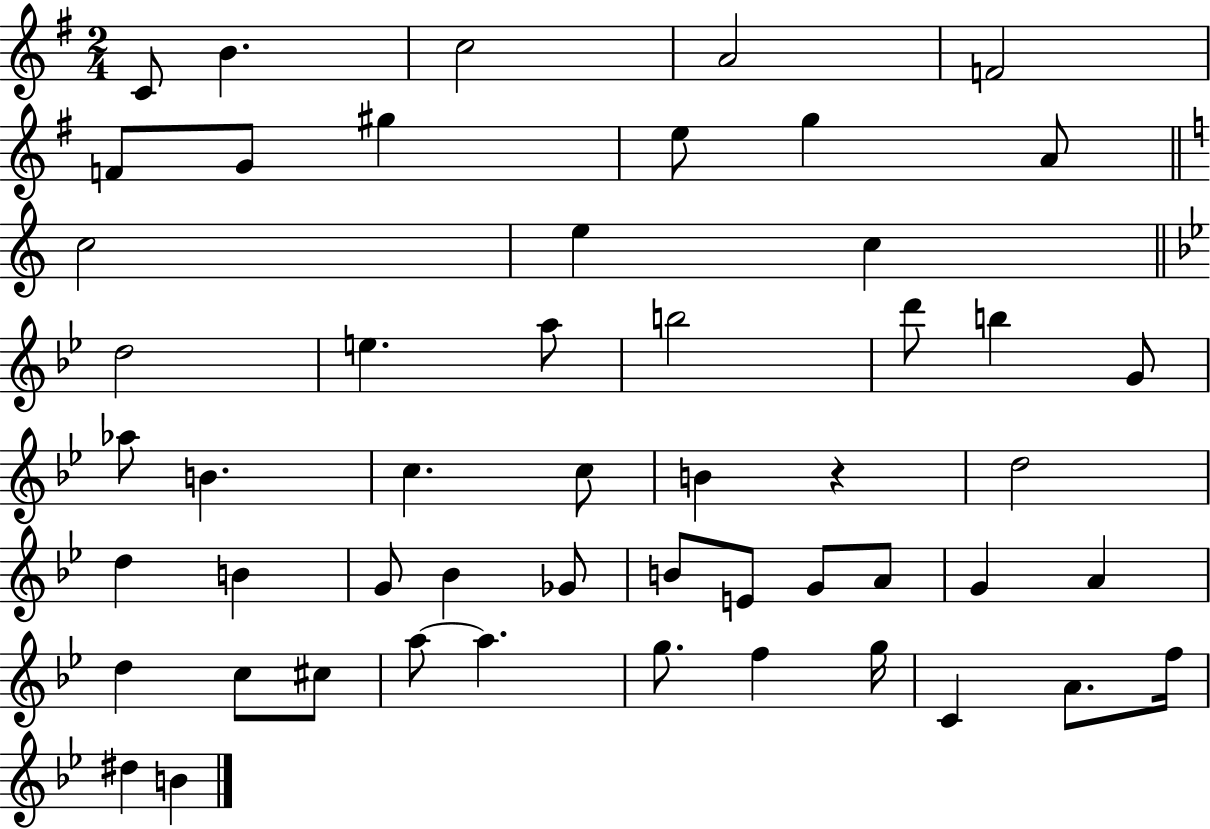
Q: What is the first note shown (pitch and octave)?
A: C4